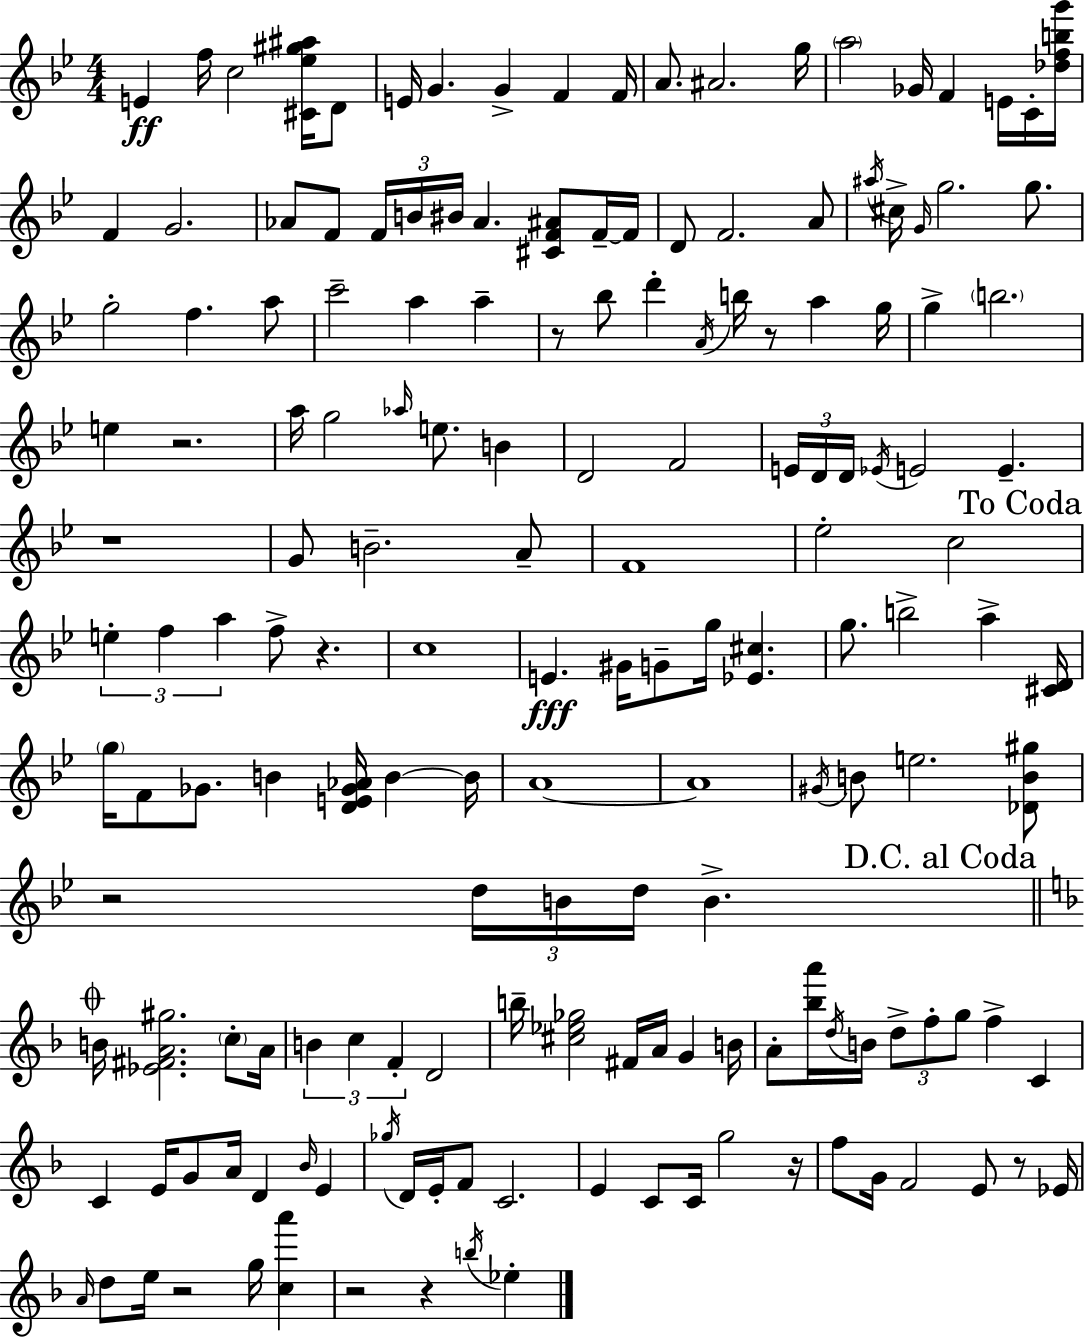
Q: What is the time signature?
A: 4/4